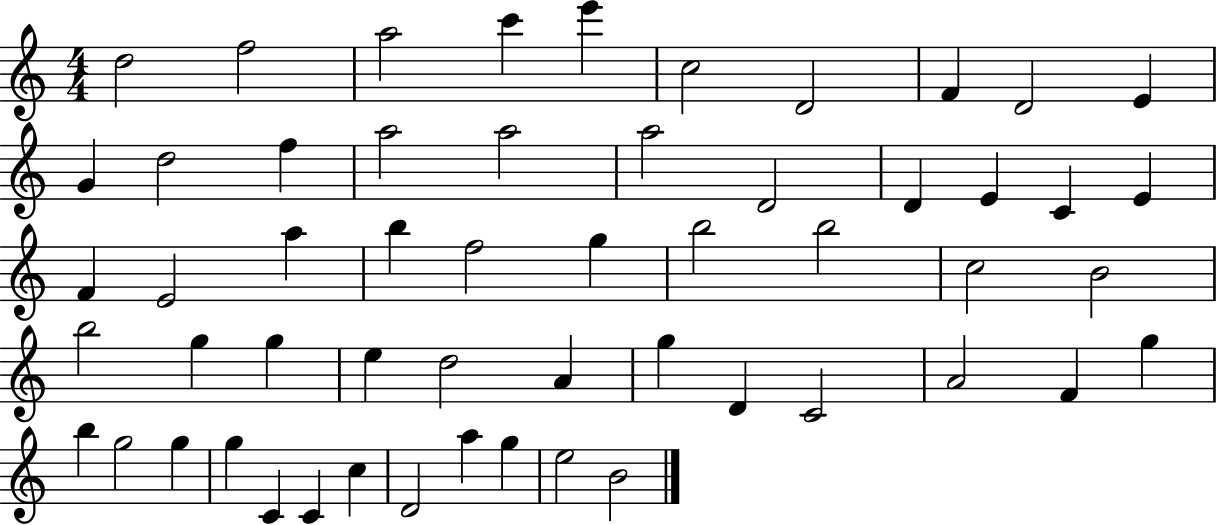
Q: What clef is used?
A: treble